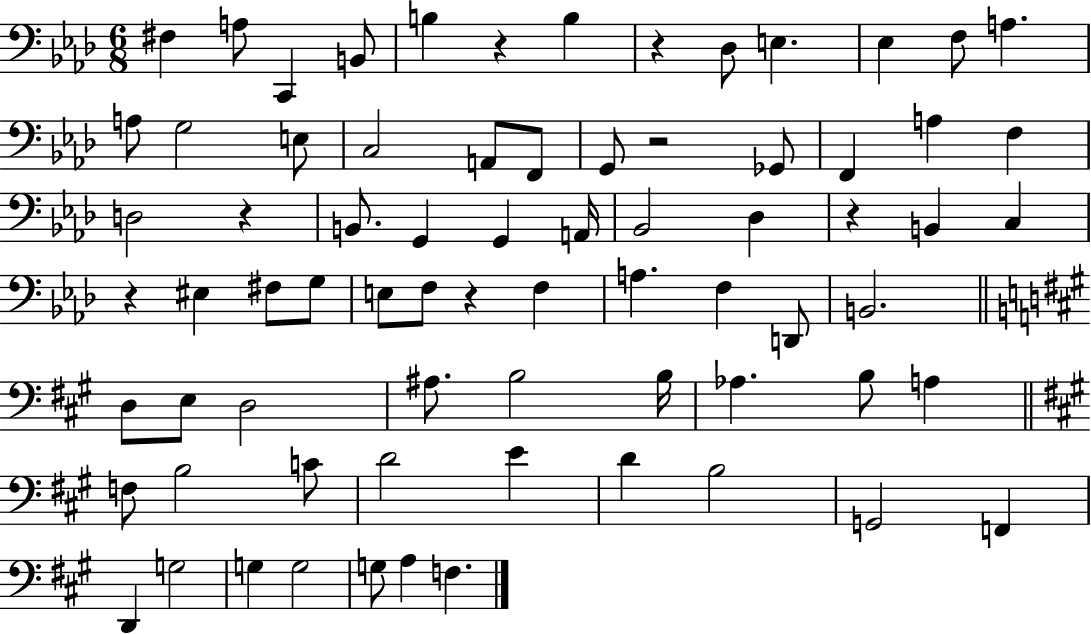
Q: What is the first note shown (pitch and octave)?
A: F#3